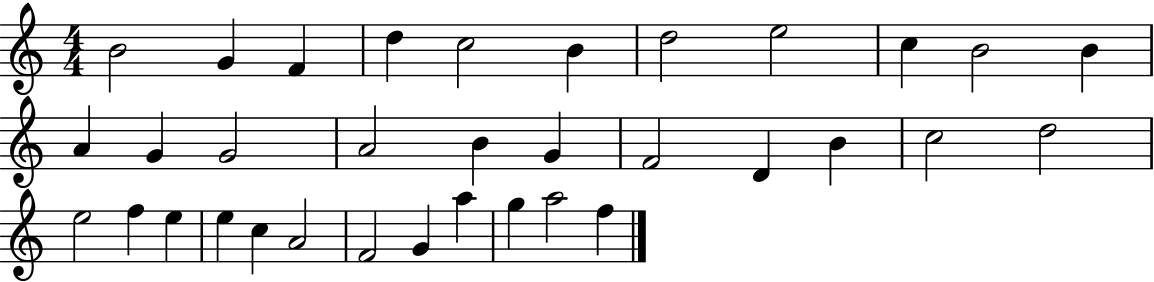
X:1
T:
M:4/4
L:1/8
K:C
B4 G2 F2 | d2 c4 B2 | d4 e4 | c2 B4 B2 |
A2 G2 G4 | A4 B2 G2 | F4 D2 B2 | c4 d4 |
e4 f2 e2 | e2 c2 A4 | F4 G2 a2 | g2 a4 f2 |]